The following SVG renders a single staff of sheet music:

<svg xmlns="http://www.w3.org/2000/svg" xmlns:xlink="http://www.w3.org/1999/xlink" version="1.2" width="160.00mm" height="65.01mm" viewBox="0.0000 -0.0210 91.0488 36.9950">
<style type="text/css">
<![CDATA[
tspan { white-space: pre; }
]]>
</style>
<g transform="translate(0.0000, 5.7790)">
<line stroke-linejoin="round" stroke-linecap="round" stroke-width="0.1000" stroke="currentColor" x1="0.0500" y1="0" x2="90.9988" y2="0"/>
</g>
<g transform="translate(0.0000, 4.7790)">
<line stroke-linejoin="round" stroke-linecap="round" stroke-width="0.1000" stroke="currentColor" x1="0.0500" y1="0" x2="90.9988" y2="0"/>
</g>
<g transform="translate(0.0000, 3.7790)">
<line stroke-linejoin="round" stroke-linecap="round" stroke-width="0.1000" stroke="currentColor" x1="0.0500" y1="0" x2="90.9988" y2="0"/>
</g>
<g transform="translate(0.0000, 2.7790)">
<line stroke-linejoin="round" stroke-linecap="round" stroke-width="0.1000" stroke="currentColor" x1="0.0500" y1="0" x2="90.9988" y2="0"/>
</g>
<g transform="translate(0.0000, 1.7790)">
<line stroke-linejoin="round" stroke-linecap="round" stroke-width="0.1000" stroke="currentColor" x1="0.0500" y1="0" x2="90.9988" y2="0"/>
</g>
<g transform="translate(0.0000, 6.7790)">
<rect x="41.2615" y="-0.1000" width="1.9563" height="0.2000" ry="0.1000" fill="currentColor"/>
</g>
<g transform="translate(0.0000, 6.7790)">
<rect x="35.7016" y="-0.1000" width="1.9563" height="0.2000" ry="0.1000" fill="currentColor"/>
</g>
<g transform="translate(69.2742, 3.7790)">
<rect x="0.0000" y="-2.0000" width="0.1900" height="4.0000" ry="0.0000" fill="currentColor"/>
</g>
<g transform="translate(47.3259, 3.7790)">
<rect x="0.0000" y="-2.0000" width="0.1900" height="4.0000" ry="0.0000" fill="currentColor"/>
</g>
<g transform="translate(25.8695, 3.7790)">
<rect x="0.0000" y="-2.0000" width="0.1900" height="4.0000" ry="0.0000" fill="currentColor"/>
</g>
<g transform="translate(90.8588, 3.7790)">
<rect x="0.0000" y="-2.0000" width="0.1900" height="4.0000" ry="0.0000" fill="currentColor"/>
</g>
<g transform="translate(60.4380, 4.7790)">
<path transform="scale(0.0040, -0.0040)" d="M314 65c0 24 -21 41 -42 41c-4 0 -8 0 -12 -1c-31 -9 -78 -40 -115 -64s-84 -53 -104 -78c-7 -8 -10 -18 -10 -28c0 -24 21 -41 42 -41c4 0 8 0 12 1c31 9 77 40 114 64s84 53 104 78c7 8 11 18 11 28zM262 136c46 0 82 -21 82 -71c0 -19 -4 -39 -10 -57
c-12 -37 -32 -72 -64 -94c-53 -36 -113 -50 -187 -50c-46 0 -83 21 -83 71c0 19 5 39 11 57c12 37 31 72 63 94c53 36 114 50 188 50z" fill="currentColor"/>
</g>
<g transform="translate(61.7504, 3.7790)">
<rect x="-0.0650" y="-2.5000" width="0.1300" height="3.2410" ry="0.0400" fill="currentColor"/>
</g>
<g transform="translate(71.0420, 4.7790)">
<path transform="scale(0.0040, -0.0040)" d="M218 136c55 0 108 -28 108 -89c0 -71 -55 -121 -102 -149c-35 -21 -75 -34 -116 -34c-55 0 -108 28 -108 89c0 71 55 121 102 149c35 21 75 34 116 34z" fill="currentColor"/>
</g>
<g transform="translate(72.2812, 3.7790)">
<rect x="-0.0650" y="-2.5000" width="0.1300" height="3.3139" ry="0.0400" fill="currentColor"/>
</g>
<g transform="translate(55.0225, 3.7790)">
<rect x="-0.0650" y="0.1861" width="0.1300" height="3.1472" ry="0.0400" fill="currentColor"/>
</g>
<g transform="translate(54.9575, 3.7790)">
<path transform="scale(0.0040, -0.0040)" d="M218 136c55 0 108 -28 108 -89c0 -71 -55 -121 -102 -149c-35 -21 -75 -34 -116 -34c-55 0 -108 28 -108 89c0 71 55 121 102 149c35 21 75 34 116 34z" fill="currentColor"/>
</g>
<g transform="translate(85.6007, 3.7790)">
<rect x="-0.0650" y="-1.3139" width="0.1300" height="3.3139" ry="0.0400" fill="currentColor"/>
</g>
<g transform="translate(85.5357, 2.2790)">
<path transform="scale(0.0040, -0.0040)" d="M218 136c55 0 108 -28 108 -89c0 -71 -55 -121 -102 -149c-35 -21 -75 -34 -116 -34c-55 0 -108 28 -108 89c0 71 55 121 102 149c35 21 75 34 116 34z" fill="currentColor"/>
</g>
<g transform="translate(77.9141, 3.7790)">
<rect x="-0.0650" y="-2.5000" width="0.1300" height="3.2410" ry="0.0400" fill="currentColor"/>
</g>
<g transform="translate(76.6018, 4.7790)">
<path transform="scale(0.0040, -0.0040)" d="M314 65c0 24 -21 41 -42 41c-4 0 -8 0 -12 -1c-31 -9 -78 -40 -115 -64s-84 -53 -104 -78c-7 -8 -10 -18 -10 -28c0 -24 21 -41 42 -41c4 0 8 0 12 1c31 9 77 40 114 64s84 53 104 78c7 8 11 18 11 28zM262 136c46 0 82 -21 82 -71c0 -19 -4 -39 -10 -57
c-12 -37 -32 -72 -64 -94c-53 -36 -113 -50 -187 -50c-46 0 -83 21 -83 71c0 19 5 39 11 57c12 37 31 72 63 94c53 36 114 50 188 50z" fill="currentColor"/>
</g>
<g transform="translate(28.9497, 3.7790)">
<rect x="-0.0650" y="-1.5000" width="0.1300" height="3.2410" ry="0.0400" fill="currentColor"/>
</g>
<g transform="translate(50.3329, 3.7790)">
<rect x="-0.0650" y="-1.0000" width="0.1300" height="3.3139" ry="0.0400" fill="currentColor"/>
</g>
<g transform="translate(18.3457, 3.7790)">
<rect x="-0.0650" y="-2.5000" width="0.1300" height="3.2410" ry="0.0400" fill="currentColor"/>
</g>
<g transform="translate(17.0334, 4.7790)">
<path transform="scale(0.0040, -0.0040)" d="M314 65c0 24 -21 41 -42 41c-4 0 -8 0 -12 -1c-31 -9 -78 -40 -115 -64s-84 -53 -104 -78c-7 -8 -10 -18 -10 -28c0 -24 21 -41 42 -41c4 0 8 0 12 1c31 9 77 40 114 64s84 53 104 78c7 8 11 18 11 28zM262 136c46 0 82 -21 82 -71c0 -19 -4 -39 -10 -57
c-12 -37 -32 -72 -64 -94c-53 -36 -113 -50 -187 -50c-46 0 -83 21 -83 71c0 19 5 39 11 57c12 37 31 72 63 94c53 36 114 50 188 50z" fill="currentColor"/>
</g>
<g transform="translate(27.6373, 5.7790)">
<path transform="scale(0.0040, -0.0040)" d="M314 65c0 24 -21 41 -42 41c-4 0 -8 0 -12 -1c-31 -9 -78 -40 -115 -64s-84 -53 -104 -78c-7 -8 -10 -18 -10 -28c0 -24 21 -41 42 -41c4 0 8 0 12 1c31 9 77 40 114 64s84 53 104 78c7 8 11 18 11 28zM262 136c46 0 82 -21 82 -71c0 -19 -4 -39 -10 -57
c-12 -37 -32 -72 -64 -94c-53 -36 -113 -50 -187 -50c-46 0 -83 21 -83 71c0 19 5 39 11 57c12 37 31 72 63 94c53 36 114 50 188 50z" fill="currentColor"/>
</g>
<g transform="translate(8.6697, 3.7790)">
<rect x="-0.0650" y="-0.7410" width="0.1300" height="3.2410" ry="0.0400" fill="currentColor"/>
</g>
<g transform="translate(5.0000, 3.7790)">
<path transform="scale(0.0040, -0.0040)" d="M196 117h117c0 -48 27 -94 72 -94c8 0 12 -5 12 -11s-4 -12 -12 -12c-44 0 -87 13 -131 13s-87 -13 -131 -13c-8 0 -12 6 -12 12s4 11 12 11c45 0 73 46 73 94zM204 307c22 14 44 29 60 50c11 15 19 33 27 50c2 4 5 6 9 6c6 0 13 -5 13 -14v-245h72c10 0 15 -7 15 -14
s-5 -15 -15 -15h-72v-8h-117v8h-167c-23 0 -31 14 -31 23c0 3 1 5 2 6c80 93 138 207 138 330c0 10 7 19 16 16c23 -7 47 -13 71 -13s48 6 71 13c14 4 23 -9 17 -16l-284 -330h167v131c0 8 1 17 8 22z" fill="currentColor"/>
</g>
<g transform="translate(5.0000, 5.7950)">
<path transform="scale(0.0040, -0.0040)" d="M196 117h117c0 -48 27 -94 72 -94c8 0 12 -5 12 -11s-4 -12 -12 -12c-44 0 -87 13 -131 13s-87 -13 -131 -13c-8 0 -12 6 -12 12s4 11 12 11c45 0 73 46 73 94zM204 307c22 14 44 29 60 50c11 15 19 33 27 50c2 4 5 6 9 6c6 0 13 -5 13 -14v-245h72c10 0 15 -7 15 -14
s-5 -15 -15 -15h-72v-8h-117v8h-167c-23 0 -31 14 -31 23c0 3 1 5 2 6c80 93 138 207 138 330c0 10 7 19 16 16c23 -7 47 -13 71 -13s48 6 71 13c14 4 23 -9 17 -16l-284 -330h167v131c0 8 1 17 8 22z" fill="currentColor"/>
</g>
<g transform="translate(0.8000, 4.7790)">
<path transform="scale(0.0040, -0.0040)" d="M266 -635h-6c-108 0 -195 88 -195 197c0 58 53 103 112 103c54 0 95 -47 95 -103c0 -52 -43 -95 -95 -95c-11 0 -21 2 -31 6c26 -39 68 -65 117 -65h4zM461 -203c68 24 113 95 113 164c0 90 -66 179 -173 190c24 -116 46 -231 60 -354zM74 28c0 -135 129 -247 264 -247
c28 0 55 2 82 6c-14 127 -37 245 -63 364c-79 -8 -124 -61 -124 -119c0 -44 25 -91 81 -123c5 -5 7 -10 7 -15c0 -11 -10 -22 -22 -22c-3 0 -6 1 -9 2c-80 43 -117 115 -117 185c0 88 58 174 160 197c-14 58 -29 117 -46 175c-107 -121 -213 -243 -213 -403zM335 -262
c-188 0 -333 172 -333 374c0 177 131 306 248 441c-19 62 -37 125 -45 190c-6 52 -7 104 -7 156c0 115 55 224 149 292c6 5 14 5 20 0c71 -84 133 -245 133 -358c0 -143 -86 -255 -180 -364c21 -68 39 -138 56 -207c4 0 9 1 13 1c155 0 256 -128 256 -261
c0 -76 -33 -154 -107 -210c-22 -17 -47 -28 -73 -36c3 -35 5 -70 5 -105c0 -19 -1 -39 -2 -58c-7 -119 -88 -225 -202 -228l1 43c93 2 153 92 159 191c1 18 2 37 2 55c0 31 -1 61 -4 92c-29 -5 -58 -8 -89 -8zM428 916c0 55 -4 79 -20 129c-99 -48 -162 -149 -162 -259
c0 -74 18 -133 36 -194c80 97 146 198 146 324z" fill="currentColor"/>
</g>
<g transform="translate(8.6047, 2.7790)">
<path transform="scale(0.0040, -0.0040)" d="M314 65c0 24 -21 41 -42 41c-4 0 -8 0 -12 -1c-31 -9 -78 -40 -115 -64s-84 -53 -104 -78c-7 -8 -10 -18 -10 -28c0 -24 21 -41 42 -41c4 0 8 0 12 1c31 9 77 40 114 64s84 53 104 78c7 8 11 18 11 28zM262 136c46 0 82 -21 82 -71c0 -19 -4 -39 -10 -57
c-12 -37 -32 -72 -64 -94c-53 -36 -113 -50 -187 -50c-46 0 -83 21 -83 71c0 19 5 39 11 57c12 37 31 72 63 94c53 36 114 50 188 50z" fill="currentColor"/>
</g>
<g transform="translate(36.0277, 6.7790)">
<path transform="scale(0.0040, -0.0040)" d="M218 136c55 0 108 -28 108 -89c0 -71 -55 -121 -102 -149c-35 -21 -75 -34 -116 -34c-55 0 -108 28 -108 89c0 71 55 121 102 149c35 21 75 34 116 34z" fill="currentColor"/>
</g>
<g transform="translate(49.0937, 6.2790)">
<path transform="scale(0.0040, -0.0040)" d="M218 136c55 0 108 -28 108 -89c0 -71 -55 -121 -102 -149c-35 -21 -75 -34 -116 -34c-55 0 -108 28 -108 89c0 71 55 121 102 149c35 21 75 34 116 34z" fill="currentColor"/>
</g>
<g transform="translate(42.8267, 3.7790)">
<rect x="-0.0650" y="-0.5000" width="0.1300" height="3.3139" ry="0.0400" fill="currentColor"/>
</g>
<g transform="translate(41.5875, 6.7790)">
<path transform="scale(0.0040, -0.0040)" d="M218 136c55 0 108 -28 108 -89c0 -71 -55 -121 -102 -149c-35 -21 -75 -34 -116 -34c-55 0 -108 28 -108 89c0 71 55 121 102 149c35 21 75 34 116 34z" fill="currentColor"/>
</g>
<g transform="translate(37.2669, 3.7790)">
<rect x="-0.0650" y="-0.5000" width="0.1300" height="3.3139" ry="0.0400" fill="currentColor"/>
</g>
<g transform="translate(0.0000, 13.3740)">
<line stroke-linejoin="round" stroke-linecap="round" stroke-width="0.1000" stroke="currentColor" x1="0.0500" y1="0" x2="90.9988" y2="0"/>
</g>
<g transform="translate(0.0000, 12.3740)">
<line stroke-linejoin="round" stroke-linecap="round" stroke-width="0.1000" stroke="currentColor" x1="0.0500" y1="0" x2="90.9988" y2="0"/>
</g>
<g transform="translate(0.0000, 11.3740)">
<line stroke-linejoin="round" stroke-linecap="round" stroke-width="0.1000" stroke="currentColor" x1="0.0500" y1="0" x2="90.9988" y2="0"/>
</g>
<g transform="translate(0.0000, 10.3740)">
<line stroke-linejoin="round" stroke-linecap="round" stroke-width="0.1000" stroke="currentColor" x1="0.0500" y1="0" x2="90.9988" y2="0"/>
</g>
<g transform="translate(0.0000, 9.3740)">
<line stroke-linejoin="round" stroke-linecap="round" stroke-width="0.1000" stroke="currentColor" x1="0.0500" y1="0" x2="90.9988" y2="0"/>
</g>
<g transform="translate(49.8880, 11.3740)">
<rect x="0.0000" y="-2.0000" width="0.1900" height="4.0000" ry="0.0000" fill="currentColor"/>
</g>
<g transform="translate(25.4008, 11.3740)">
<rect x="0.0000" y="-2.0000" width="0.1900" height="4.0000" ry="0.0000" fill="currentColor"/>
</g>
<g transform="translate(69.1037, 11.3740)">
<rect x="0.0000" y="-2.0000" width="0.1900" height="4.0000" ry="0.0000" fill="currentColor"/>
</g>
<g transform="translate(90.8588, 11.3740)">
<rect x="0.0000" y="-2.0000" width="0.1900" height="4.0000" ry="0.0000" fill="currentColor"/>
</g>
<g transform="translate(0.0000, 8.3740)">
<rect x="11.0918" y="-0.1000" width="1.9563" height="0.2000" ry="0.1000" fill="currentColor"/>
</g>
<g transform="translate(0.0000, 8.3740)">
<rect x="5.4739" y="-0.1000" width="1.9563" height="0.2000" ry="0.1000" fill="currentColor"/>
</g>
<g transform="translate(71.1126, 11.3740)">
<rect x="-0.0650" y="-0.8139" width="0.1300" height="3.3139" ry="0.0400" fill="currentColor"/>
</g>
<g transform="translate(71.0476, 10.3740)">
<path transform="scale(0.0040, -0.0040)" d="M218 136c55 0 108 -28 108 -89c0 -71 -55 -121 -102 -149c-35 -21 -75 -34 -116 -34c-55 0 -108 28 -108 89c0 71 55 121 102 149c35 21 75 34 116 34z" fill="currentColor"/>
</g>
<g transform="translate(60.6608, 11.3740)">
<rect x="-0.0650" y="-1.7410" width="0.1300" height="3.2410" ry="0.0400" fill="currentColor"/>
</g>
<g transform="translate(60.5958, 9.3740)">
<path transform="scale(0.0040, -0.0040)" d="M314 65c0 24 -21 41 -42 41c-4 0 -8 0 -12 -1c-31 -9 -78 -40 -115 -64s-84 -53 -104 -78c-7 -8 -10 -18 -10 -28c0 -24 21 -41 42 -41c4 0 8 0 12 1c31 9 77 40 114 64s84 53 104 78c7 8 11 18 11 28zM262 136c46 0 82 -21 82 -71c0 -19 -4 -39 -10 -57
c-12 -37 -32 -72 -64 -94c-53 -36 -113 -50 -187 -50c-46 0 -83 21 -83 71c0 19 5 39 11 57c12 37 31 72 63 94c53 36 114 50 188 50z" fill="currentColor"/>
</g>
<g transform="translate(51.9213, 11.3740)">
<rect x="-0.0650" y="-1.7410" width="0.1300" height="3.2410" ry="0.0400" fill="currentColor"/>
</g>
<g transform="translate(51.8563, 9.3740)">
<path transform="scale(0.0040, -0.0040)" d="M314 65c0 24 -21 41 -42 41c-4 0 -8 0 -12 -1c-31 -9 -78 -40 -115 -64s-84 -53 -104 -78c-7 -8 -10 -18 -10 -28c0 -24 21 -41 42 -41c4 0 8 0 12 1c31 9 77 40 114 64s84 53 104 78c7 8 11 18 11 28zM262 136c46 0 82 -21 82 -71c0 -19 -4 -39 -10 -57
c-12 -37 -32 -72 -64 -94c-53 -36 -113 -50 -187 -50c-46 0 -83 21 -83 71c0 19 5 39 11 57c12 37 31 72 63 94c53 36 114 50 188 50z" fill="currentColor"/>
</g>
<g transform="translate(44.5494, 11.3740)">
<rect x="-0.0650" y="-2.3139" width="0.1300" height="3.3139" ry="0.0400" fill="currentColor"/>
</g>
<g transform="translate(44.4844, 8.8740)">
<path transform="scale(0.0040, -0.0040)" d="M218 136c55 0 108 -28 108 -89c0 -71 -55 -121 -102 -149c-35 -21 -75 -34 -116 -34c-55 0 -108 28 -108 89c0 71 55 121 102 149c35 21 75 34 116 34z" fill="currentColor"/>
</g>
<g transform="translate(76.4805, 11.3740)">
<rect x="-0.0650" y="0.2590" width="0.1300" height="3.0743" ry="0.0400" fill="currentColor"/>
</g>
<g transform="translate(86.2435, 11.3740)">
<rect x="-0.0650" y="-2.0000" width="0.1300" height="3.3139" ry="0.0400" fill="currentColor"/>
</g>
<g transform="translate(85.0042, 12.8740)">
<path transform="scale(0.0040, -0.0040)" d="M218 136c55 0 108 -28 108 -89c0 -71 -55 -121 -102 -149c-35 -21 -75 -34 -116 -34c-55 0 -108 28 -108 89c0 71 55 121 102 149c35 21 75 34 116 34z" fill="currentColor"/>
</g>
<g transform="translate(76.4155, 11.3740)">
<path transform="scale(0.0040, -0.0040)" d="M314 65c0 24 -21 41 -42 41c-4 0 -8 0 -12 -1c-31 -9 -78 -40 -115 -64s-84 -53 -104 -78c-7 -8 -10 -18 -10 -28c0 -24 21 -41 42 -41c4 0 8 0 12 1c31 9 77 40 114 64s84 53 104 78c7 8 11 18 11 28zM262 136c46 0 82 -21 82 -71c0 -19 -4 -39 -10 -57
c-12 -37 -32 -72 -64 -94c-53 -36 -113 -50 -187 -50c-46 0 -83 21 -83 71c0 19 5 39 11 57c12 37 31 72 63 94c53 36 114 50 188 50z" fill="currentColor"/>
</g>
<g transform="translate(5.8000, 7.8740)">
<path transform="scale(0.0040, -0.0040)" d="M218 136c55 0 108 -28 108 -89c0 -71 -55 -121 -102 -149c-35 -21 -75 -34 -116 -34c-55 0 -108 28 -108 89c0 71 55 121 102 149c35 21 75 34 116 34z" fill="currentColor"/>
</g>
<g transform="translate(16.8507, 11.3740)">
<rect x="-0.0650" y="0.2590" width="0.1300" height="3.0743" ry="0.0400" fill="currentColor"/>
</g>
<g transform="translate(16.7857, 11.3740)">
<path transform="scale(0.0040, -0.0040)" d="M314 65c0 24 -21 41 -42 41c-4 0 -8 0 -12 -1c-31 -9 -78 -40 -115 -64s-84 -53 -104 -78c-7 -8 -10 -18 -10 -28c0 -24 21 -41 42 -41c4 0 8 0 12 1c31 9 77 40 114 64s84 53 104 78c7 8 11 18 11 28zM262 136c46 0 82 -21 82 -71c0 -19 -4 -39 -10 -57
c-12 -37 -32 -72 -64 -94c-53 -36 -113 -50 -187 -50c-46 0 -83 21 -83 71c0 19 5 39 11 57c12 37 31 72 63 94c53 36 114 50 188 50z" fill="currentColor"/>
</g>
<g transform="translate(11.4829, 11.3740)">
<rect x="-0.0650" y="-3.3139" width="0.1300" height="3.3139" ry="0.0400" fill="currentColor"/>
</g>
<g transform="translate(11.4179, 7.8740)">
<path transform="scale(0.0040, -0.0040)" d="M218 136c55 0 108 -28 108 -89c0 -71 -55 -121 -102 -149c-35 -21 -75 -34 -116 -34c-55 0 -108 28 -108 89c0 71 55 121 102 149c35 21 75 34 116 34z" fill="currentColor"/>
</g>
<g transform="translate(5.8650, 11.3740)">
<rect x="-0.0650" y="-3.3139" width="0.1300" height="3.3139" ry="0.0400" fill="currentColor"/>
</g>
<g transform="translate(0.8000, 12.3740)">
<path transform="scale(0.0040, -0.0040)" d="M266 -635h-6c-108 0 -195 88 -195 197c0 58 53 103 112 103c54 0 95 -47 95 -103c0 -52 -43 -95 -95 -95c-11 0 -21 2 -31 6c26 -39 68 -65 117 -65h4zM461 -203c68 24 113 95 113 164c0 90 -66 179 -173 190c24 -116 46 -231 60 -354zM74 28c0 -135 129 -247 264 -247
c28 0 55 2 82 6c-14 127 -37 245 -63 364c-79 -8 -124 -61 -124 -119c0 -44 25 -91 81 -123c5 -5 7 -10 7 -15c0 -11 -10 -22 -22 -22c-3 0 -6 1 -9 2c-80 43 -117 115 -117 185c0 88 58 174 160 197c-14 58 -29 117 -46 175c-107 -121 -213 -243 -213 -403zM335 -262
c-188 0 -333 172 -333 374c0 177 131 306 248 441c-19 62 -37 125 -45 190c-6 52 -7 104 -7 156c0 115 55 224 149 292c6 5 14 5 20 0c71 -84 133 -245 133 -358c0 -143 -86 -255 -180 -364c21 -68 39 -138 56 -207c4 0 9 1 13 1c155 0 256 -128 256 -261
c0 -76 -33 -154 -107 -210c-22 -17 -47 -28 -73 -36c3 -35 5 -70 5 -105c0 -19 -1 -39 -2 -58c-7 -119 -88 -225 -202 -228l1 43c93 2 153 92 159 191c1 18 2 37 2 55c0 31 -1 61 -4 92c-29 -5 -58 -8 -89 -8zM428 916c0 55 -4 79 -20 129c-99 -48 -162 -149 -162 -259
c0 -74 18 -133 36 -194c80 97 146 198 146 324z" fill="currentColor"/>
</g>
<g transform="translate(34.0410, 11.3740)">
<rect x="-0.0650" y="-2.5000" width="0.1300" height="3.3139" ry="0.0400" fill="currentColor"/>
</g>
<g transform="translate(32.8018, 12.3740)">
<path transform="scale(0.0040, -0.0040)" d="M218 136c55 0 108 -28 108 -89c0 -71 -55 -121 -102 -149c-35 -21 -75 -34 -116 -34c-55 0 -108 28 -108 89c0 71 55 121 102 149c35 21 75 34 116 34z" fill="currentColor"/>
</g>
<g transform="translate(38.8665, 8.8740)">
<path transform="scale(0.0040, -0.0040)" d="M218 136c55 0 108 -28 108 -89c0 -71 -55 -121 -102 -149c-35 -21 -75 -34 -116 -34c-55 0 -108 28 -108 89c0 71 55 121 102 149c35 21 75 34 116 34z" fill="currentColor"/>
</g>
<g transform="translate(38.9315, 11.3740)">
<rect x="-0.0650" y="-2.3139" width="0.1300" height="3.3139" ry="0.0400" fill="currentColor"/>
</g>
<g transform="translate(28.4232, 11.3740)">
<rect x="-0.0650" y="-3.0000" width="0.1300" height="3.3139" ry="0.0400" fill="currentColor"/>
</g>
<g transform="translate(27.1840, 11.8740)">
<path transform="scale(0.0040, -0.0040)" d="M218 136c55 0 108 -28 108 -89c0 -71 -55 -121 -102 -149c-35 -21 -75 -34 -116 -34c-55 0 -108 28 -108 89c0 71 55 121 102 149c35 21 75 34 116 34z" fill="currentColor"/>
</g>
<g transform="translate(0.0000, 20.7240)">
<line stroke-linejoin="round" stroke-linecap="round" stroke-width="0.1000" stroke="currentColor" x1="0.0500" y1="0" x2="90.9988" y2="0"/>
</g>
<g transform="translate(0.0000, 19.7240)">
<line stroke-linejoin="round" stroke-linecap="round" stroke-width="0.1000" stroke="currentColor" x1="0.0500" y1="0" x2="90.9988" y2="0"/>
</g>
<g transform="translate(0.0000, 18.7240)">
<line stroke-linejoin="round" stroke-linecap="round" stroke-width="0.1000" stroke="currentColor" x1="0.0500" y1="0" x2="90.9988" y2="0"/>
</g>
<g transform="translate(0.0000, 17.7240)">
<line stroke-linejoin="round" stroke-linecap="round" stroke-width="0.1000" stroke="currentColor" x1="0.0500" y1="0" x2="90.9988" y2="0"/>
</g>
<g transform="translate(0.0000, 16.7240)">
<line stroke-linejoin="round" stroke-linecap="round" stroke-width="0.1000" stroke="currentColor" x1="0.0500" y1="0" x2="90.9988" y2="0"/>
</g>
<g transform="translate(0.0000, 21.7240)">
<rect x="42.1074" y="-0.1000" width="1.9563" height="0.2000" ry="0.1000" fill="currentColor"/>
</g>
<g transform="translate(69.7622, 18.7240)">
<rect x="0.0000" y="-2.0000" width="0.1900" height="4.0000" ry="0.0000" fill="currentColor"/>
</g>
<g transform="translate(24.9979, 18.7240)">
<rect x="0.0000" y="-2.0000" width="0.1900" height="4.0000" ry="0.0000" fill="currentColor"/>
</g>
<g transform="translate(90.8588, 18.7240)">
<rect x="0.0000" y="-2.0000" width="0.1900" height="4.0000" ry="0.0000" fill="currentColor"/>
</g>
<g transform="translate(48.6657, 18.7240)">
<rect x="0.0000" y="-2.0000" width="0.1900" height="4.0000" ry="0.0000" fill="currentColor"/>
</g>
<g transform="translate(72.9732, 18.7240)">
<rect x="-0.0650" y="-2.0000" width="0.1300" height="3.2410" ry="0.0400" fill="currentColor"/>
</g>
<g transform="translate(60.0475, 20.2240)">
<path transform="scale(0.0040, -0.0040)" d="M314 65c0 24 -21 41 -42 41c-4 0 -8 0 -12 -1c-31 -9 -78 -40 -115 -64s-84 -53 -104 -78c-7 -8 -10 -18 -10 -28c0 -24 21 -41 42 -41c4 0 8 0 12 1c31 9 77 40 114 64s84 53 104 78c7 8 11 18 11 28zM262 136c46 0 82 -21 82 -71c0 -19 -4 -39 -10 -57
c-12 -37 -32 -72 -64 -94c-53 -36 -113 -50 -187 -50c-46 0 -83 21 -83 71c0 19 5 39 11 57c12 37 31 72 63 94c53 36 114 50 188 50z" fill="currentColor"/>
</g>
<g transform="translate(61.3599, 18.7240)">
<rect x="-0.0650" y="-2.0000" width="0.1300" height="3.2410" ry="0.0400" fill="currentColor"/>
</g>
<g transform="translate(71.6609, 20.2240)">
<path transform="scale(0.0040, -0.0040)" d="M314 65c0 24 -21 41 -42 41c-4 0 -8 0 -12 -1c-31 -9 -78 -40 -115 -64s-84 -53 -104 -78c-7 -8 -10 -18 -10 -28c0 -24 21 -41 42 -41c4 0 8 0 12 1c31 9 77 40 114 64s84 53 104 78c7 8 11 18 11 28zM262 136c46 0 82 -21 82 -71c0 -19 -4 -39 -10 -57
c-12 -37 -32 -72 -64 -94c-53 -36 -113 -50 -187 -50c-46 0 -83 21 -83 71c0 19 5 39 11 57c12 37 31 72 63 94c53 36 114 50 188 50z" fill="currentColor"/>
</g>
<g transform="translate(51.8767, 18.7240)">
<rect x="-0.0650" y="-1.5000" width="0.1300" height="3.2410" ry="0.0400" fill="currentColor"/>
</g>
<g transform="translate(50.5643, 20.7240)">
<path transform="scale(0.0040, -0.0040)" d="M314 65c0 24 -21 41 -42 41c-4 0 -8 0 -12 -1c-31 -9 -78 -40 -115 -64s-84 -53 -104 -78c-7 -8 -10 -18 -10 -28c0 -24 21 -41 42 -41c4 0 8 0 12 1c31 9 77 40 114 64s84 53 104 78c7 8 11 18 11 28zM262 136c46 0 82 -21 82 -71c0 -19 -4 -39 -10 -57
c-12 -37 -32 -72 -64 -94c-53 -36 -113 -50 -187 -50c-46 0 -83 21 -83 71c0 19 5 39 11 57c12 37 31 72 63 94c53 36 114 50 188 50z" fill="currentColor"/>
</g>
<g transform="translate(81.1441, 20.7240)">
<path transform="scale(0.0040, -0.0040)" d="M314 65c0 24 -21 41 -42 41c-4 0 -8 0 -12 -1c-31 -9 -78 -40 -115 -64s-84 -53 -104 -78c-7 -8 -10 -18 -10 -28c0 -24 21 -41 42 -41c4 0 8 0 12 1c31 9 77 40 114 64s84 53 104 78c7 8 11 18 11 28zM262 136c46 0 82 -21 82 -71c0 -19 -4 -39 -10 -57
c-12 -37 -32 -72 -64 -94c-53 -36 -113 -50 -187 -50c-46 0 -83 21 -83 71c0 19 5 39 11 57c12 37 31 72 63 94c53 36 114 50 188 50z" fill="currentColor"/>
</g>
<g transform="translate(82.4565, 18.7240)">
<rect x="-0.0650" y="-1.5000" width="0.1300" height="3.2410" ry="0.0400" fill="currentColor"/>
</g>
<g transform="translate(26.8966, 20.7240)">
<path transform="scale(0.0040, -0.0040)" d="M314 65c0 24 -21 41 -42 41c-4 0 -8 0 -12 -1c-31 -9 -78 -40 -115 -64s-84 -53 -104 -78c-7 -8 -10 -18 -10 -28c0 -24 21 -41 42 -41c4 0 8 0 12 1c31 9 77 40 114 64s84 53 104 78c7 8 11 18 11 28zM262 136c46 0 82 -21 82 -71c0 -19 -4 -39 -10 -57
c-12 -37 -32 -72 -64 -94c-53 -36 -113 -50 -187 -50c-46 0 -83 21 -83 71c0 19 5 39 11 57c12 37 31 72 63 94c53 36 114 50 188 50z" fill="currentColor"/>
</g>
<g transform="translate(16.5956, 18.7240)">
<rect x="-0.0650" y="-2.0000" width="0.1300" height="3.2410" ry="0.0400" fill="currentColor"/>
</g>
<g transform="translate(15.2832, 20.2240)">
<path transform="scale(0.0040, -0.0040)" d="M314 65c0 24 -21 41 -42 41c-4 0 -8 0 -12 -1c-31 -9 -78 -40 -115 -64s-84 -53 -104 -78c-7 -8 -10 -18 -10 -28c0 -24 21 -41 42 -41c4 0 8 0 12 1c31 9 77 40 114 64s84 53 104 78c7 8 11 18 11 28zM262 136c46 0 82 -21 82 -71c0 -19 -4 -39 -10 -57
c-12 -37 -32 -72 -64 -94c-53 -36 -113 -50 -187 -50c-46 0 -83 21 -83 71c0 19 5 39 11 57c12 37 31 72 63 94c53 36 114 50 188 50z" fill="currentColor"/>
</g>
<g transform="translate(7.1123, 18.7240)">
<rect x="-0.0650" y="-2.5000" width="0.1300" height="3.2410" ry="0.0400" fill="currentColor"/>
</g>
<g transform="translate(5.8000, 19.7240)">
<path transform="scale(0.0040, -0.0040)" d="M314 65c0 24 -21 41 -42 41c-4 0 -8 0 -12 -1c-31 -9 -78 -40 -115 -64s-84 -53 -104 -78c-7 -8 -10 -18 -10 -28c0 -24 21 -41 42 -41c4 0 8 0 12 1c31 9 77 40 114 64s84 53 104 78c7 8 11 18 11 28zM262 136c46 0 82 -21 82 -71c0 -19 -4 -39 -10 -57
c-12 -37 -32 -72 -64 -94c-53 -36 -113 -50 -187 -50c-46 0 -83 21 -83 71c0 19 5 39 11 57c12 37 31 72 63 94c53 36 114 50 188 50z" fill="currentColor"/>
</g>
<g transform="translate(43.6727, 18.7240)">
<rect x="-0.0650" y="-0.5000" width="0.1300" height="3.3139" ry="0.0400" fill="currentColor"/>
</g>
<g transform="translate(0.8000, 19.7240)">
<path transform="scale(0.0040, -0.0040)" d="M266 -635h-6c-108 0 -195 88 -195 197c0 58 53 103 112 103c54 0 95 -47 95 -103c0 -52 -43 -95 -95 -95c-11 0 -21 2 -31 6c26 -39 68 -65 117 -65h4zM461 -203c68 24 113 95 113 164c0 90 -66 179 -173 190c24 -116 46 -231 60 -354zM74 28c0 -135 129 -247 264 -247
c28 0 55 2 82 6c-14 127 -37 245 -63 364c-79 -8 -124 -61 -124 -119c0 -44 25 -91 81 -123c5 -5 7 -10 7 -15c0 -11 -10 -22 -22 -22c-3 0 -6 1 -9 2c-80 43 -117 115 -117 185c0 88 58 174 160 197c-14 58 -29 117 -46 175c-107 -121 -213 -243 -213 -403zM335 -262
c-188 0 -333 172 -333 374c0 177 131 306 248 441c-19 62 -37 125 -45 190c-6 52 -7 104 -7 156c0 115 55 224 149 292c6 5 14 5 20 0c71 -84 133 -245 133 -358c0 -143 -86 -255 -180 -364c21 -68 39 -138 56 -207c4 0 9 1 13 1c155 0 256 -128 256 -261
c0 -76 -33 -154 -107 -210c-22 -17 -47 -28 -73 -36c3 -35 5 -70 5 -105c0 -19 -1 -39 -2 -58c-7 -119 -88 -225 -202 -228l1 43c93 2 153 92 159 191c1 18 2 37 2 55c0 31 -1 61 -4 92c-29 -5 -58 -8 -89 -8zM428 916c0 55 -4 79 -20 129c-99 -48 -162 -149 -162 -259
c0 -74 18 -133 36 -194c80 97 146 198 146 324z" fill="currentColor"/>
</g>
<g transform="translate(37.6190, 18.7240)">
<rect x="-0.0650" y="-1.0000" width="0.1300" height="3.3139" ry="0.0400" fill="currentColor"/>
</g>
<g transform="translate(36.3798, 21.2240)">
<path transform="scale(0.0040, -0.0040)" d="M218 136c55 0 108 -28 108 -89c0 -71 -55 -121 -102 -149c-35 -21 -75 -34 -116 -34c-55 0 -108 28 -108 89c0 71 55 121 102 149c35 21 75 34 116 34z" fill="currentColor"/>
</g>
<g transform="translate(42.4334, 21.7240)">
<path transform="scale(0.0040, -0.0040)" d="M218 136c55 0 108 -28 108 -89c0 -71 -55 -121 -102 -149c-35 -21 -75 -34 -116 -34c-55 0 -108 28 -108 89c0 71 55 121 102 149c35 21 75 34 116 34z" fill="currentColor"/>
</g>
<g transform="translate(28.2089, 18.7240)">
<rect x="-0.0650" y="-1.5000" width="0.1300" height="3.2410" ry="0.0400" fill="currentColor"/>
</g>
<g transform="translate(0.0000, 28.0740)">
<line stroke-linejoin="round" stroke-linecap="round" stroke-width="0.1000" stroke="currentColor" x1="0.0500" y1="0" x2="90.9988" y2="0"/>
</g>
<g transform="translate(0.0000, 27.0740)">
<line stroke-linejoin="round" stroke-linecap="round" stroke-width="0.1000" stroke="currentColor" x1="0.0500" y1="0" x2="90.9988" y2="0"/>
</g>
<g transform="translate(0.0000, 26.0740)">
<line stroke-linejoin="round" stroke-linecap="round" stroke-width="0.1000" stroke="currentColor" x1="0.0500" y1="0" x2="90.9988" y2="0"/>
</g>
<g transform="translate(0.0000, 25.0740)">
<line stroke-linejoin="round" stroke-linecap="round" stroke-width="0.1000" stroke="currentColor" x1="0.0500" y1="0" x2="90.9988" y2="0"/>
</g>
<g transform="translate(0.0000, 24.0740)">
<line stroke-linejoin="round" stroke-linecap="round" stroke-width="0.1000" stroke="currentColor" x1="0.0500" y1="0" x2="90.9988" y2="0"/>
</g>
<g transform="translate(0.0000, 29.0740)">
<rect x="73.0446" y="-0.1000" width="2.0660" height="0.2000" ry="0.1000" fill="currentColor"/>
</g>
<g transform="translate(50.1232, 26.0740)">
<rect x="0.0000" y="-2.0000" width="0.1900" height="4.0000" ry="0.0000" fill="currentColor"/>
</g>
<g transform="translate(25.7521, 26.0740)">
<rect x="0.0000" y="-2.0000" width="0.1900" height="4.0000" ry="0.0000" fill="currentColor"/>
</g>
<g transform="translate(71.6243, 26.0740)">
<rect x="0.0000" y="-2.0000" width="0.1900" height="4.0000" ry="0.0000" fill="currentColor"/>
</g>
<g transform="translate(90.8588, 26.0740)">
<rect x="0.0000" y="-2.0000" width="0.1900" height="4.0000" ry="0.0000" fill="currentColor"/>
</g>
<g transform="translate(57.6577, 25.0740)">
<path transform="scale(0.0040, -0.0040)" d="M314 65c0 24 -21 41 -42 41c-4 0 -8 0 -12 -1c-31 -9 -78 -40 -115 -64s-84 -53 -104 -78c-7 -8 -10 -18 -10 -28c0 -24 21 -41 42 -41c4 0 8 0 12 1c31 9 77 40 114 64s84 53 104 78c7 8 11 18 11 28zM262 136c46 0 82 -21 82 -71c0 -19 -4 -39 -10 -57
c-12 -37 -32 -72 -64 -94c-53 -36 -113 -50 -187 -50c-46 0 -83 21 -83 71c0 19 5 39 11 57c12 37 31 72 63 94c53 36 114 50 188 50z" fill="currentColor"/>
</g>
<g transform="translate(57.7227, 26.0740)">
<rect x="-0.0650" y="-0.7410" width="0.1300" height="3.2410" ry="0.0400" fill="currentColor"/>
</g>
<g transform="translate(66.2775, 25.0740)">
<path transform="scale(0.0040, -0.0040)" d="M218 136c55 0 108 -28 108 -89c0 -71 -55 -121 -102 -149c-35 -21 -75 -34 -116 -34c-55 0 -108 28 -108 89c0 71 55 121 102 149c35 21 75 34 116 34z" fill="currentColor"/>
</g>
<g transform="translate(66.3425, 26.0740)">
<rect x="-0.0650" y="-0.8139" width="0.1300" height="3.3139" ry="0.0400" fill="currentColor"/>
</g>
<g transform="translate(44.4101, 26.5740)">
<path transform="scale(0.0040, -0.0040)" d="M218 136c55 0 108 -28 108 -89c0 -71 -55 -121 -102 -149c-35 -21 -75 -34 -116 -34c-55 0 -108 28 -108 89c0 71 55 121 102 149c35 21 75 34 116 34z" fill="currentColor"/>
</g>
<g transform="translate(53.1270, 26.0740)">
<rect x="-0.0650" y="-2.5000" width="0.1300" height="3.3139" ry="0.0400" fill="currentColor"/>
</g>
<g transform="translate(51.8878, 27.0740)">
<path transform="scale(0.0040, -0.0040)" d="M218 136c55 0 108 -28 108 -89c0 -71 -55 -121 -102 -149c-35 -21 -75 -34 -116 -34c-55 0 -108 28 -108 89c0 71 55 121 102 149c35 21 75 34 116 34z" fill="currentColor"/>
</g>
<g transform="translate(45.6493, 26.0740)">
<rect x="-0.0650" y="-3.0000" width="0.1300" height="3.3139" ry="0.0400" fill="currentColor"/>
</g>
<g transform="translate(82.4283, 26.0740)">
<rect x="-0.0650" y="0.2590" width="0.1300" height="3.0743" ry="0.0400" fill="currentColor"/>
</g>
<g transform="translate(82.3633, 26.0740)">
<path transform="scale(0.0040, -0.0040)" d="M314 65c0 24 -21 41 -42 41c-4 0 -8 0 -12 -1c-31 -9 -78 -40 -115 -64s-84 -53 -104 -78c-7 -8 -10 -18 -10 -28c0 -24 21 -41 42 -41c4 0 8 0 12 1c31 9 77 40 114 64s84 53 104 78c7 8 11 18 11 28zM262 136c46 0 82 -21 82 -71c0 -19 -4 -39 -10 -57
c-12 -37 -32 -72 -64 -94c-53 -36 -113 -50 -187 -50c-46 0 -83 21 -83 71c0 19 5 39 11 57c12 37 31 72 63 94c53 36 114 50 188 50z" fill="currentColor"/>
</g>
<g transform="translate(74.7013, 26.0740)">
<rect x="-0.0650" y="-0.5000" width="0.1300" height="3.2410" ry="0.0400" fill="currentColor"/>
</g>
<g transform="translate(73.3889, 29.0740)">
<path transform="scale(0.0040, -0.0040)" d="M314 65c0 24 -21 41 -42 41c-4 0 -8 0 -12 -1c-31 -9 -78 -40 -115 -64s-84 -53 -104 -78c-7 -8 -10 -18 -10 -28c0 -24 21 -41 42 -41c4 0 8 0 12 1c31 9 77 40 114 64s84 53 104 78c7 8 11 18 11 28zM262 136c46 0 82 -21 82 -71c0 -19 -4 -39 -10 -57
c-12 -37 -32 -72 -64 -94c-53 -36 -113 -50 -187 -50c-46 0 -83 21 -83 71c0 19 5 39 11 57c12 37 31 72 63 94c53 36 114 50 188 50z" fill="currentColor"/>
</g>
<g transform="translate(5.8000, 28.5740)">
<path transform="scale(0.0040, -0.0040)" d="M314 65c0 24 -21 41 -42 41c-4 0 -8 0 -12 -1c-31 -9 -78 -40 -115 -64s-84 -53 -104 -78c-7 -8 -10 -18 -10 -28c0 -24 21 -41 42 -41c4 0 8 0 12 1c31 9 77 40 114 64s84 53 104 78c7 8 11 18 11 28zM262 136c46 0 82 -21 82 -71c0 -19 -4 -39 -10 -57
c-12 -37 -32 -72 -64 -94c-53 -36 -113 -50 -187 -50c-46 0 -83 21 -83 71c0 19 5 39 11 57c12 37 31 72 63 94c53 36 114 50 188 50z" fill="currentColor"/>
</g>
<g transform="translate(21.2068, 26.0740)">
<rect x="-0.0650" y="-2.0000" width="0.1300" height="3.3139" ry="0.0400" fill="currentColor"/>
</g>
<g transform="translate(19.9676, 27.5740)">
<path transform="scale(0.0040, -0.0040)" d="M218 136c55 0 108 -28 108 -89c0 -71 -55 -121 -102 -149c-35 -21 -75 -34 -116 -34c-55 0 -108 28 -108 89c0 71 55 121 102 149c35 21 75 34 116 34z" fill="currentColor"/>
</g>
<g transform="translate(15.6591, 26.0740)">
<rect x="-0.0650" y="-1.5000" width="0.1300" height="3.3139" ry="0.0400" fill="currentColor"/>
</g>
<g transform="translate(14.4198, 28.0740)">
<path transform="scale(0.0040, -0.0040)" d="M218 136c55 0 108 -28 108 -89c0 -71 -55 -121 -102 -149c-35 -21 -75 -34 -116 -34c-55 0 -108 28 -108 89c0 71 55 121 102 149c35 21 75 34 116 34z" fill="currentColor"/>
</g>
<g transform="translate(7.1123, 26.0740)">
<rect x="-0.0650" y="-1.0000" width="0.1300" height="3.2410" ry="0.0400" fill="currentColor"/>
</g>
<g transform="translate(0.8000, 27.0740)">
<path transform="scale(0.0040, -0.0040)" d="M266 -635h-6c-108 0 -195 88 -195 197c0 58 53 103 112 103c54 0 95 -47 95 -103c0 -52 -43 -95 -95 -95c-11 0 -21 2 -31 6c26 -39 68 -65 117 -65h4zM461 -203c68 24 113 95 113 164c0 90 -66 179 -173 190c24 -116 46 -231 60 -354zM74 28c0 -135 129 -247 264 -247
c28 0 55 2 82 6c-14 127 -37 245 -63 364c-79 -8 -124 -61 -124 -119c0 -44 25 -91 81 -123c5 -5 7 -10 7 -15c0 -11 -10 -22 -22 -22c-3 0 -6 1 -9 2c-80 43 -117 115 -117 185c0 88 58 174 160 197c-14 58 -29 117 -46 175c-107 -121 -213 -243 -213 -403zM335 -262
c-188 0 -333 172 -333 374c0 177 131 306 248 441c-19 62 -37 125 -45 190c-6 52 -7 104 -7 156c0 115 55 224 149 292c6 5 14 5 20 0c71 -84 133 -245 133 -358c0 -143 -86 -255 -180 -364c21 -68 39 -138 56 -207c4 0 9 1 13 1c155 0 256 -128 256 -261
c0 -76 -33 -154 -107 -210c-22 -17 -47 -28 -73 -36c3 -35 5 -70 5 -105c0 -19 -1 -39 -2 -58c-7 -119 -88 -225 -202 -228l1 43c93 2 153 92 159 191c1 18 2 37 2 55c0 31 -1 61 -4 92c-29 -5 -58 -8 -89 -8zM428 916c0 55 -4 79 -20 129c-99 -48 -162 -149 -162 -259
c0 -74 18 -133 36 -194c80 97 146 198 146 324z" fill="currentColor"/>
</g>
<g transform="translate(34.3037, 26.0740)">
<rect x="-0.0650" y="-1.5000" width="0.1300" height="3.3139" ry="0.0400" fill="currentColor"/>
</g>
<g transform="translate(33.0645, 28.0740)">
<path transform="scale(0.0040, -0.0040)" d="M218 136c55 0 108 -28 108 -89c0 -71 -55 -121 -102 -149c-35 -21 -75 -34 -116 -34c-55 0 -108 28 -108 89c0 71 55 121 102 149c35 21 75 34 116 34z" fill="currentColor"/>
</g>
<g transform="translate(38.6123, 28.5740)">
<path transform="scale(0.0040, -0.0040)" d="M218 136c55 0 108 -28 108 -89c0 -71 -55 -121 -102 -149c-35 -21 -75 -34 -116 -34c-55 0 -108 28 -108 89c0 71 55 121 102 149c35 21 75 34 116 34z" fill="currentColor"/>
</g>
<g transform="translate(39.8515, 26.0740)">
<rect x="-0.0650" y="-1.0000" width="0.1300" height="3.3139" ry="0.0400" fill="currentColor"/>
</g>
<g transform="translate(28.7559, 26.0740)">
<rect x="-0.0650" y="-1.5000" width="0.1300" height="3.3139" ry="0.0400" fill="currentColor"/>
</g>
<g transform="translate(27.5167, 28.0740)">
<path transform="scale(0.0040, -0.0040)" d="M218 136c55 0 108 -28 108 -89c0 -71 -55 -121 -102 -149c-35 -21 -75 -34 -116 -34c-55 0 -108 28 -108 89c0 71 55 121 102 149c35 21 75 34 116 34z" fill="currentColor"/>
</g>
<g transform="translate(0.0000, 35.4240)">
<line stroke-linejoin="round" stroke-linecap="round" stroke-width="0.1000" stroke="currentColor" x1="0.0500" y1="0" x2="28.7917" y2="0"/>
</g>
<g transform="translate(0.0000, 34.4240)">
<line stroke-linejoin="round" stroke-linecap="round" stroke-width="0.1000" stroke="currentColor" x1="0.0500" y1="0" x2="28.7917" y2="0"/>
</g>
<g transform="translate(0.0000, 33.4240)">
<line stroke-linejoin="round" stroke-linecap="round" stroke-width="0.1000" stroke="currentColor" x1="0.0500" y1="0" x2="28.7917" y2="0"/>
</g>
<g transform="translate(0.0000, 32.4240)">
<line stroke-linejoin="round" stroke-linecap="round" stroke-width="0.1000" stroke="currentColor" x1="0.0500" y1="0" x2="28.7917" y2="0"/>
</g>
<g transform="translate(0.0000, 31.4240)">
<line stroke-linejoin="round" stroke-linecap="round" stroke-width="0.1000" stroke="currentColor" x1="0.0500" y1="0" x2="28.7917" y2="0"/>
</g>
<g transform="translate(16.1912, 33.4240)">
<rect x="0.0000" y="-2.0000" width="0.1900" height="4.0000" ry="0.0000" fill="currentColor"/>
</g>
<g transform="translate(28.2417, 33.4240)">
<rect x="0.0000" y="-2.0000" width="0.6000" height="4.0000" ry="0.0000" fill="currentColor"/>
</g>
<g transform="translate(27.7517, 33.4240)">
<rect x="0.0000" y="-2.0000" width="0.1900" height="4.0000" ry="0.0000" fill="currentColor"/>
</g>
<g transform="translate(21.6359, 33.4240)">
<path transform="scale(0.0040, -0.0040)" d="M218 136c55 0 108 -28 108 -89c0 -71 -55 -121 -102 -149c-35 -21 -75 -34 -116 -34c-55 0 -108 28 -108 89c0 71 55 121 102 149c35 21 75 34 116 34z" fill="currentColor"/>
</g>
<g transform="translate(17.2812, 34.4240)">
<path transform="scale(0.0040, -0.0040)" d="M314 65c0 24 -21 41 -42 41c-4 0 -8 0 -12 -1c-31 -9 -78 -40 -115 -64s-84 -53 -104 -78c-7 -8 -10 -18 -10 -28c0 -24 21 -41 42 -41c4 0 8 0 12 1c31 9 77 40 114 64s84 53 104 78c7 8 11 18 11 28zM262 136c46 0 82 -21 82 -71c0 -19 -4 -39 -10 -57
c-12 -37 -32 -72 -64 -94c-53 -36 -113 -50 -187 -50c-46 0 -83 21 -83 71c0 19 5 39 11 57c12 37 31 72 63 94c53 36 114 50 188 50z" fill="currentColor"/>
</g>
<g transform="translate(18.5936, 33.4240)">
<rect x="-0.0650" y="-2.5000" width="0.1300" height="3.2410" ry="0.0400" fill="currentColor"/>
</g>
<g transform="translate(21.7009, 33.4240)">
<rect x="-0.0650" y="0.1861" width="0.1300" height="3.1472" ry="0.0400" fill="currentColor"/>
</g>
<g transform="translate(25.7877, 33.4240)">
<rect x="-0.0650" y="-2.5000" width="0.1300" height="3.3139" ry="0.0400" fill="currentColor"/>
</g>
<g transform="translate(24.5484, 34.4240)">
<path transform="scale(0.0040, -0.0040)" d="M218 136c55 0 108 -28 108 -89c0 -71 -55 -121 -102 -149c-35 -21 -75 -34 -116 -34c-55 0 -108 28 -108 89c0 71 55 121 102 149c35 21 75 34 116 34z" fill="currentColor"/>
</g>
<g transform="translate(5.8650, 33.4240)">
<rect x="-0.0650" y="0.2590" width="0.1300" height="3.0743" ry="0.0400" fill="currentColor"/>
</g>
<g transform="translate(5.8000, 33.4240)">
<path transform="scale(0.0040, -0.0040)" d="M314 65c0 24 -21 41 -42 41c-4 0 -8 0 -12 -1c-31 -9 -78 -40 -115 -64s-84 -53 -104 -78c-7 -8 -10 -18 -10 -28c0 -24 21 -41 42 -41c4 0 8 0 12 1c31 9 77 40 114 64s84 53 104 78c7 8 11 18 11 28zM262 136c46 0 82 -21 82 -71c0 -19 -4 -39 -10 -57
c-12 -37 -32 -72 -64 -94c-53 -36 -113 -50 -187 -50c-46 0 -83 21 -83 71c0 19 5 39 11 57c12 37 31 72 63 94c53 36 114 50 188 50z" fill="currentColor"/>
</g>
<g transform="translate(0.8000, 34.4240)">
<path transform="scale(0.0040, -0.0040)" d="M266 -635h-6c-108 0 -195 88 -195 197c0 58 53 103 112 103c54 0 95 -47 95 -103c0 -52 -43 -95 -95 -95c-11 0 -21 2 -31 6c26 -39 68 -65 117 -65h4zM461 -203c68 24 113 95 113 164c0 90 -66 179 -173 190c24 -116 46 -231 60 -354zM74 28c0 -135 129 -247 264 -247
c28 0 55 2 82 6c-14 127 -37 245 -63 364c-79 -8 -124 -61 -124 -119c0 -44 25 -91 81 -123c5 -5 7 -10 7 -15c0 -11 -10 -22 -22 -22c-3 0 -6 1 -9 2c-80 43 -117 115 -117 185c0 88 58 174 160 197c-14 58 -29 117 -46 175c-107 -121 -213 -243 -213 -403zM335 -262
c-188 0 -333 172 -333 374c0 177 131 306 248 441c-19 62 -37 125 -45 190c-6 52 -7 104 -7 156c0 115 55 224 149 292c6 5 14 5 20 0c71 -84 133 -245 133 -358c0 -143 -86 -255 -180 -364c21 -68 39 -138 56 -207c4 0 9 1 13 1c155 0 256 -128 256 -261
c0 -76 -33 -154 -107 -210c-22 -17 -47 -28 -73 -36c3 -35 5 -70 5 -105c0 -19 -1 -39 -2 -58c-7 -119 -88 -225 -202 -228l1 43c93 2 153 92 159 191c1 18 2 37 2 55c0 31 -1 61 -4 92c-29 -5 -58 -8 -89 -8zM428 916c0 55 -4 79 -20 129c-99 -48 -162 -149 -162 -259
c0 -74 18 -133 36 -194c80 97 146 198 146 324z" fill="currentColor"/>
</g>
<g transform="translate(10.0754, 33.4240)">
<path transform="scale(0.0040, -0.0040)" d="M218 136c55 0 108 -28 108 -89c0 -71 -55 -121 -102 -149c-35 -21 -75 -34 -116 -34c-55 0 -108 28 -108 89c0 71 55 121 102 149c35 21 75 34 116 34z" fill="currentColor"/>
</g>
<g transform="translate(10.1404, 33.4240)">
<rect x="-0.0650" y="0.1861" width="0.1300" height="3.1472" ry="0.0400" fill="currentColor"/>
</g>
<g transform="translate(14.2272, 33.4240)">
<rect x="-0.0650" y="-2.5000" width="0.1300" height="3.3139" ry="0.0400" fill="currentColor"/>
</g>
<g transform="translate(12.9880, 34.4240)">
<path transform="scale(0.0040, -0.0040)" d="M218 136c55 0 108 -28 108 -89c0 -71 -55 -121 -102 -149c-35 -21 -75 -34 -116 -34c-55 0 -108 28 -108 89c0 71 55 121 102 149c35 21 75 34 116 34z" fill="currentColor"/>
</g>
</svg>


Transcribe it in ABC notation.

X:1
T:
M:4/4
L:1/8
K:C
d4 G4 | E4 C2 C2 | D2 B2 G4 | G2 G4 e2 |
b2 b2 B4 | A2 G2 g2 g2 | f4 f4 | d2 B4 F2 |
G4 F4 | E4 D2 C2 | E4 F4 | F4 E4 |
D4 E2 F2 | E2 E2 D2 A2 | G2 d4 d2 | C4 B4 |
B4 B2 G2 | G4 B2 G2 |]